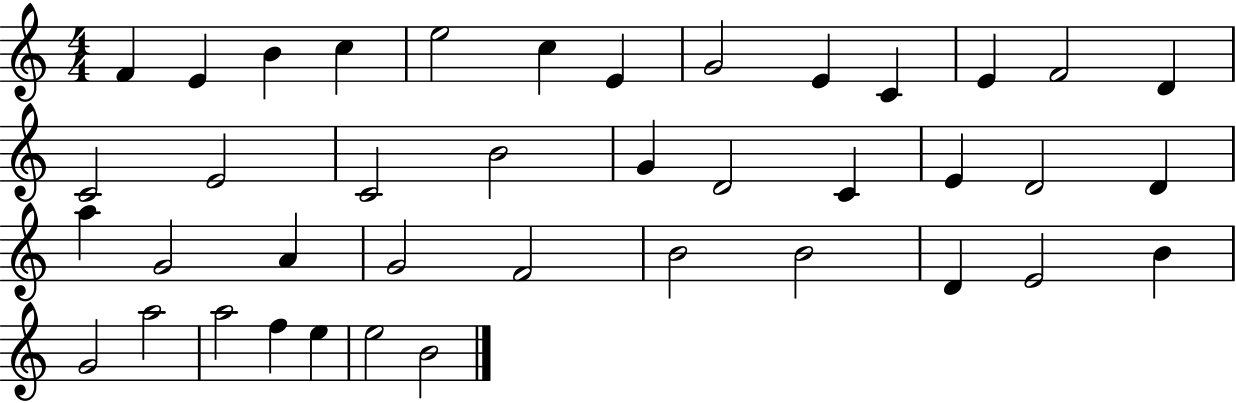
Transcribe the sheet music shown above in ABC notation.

X:1
T:
M:4/4
L:1/8
K:C
F2 E2 B2 c2 | e4 c2 E2 | G4 E2 C2 | E2 F4 D2 |
C4 E4 | C4 B4 | G2 D4 C2 | E2 D4 D2 |
a2 G4 A2 | G4 F4 | B4 B4 | D2 E4 B2 |
G4 a4 | a4 f2 e2 | e4 B4 |]